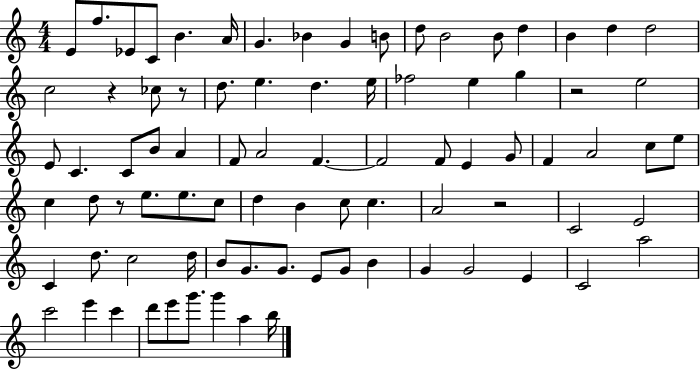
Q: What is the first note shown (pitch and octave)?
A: E4